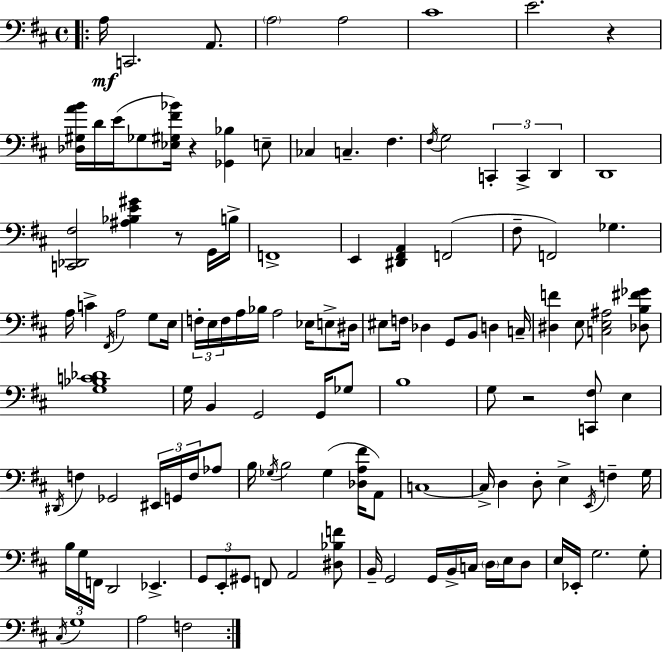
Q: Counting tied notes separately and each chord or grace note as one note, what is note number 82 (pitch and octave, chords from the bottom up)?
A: [Db3,A3,F#4]